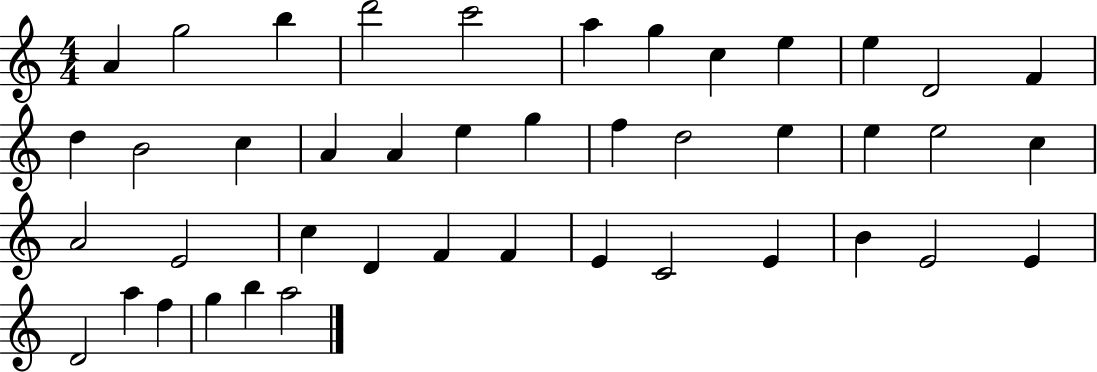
X:1
T:
M:4/4
L:1/8
K:C
A2 g4 b2 | d'4 c'4 | a2 g2 c2 e2 | e2 D4 F2 |
d2 B4 c2 | A2 A2 e2 g2 | f2 d4 e2 | e2 e4 c2 |
A4 E4 | c2 D2 F2 F2 | E2 C4 E2 | B2 E4 E2 |
D4 a2 f2 | g2 b2 a4 |]